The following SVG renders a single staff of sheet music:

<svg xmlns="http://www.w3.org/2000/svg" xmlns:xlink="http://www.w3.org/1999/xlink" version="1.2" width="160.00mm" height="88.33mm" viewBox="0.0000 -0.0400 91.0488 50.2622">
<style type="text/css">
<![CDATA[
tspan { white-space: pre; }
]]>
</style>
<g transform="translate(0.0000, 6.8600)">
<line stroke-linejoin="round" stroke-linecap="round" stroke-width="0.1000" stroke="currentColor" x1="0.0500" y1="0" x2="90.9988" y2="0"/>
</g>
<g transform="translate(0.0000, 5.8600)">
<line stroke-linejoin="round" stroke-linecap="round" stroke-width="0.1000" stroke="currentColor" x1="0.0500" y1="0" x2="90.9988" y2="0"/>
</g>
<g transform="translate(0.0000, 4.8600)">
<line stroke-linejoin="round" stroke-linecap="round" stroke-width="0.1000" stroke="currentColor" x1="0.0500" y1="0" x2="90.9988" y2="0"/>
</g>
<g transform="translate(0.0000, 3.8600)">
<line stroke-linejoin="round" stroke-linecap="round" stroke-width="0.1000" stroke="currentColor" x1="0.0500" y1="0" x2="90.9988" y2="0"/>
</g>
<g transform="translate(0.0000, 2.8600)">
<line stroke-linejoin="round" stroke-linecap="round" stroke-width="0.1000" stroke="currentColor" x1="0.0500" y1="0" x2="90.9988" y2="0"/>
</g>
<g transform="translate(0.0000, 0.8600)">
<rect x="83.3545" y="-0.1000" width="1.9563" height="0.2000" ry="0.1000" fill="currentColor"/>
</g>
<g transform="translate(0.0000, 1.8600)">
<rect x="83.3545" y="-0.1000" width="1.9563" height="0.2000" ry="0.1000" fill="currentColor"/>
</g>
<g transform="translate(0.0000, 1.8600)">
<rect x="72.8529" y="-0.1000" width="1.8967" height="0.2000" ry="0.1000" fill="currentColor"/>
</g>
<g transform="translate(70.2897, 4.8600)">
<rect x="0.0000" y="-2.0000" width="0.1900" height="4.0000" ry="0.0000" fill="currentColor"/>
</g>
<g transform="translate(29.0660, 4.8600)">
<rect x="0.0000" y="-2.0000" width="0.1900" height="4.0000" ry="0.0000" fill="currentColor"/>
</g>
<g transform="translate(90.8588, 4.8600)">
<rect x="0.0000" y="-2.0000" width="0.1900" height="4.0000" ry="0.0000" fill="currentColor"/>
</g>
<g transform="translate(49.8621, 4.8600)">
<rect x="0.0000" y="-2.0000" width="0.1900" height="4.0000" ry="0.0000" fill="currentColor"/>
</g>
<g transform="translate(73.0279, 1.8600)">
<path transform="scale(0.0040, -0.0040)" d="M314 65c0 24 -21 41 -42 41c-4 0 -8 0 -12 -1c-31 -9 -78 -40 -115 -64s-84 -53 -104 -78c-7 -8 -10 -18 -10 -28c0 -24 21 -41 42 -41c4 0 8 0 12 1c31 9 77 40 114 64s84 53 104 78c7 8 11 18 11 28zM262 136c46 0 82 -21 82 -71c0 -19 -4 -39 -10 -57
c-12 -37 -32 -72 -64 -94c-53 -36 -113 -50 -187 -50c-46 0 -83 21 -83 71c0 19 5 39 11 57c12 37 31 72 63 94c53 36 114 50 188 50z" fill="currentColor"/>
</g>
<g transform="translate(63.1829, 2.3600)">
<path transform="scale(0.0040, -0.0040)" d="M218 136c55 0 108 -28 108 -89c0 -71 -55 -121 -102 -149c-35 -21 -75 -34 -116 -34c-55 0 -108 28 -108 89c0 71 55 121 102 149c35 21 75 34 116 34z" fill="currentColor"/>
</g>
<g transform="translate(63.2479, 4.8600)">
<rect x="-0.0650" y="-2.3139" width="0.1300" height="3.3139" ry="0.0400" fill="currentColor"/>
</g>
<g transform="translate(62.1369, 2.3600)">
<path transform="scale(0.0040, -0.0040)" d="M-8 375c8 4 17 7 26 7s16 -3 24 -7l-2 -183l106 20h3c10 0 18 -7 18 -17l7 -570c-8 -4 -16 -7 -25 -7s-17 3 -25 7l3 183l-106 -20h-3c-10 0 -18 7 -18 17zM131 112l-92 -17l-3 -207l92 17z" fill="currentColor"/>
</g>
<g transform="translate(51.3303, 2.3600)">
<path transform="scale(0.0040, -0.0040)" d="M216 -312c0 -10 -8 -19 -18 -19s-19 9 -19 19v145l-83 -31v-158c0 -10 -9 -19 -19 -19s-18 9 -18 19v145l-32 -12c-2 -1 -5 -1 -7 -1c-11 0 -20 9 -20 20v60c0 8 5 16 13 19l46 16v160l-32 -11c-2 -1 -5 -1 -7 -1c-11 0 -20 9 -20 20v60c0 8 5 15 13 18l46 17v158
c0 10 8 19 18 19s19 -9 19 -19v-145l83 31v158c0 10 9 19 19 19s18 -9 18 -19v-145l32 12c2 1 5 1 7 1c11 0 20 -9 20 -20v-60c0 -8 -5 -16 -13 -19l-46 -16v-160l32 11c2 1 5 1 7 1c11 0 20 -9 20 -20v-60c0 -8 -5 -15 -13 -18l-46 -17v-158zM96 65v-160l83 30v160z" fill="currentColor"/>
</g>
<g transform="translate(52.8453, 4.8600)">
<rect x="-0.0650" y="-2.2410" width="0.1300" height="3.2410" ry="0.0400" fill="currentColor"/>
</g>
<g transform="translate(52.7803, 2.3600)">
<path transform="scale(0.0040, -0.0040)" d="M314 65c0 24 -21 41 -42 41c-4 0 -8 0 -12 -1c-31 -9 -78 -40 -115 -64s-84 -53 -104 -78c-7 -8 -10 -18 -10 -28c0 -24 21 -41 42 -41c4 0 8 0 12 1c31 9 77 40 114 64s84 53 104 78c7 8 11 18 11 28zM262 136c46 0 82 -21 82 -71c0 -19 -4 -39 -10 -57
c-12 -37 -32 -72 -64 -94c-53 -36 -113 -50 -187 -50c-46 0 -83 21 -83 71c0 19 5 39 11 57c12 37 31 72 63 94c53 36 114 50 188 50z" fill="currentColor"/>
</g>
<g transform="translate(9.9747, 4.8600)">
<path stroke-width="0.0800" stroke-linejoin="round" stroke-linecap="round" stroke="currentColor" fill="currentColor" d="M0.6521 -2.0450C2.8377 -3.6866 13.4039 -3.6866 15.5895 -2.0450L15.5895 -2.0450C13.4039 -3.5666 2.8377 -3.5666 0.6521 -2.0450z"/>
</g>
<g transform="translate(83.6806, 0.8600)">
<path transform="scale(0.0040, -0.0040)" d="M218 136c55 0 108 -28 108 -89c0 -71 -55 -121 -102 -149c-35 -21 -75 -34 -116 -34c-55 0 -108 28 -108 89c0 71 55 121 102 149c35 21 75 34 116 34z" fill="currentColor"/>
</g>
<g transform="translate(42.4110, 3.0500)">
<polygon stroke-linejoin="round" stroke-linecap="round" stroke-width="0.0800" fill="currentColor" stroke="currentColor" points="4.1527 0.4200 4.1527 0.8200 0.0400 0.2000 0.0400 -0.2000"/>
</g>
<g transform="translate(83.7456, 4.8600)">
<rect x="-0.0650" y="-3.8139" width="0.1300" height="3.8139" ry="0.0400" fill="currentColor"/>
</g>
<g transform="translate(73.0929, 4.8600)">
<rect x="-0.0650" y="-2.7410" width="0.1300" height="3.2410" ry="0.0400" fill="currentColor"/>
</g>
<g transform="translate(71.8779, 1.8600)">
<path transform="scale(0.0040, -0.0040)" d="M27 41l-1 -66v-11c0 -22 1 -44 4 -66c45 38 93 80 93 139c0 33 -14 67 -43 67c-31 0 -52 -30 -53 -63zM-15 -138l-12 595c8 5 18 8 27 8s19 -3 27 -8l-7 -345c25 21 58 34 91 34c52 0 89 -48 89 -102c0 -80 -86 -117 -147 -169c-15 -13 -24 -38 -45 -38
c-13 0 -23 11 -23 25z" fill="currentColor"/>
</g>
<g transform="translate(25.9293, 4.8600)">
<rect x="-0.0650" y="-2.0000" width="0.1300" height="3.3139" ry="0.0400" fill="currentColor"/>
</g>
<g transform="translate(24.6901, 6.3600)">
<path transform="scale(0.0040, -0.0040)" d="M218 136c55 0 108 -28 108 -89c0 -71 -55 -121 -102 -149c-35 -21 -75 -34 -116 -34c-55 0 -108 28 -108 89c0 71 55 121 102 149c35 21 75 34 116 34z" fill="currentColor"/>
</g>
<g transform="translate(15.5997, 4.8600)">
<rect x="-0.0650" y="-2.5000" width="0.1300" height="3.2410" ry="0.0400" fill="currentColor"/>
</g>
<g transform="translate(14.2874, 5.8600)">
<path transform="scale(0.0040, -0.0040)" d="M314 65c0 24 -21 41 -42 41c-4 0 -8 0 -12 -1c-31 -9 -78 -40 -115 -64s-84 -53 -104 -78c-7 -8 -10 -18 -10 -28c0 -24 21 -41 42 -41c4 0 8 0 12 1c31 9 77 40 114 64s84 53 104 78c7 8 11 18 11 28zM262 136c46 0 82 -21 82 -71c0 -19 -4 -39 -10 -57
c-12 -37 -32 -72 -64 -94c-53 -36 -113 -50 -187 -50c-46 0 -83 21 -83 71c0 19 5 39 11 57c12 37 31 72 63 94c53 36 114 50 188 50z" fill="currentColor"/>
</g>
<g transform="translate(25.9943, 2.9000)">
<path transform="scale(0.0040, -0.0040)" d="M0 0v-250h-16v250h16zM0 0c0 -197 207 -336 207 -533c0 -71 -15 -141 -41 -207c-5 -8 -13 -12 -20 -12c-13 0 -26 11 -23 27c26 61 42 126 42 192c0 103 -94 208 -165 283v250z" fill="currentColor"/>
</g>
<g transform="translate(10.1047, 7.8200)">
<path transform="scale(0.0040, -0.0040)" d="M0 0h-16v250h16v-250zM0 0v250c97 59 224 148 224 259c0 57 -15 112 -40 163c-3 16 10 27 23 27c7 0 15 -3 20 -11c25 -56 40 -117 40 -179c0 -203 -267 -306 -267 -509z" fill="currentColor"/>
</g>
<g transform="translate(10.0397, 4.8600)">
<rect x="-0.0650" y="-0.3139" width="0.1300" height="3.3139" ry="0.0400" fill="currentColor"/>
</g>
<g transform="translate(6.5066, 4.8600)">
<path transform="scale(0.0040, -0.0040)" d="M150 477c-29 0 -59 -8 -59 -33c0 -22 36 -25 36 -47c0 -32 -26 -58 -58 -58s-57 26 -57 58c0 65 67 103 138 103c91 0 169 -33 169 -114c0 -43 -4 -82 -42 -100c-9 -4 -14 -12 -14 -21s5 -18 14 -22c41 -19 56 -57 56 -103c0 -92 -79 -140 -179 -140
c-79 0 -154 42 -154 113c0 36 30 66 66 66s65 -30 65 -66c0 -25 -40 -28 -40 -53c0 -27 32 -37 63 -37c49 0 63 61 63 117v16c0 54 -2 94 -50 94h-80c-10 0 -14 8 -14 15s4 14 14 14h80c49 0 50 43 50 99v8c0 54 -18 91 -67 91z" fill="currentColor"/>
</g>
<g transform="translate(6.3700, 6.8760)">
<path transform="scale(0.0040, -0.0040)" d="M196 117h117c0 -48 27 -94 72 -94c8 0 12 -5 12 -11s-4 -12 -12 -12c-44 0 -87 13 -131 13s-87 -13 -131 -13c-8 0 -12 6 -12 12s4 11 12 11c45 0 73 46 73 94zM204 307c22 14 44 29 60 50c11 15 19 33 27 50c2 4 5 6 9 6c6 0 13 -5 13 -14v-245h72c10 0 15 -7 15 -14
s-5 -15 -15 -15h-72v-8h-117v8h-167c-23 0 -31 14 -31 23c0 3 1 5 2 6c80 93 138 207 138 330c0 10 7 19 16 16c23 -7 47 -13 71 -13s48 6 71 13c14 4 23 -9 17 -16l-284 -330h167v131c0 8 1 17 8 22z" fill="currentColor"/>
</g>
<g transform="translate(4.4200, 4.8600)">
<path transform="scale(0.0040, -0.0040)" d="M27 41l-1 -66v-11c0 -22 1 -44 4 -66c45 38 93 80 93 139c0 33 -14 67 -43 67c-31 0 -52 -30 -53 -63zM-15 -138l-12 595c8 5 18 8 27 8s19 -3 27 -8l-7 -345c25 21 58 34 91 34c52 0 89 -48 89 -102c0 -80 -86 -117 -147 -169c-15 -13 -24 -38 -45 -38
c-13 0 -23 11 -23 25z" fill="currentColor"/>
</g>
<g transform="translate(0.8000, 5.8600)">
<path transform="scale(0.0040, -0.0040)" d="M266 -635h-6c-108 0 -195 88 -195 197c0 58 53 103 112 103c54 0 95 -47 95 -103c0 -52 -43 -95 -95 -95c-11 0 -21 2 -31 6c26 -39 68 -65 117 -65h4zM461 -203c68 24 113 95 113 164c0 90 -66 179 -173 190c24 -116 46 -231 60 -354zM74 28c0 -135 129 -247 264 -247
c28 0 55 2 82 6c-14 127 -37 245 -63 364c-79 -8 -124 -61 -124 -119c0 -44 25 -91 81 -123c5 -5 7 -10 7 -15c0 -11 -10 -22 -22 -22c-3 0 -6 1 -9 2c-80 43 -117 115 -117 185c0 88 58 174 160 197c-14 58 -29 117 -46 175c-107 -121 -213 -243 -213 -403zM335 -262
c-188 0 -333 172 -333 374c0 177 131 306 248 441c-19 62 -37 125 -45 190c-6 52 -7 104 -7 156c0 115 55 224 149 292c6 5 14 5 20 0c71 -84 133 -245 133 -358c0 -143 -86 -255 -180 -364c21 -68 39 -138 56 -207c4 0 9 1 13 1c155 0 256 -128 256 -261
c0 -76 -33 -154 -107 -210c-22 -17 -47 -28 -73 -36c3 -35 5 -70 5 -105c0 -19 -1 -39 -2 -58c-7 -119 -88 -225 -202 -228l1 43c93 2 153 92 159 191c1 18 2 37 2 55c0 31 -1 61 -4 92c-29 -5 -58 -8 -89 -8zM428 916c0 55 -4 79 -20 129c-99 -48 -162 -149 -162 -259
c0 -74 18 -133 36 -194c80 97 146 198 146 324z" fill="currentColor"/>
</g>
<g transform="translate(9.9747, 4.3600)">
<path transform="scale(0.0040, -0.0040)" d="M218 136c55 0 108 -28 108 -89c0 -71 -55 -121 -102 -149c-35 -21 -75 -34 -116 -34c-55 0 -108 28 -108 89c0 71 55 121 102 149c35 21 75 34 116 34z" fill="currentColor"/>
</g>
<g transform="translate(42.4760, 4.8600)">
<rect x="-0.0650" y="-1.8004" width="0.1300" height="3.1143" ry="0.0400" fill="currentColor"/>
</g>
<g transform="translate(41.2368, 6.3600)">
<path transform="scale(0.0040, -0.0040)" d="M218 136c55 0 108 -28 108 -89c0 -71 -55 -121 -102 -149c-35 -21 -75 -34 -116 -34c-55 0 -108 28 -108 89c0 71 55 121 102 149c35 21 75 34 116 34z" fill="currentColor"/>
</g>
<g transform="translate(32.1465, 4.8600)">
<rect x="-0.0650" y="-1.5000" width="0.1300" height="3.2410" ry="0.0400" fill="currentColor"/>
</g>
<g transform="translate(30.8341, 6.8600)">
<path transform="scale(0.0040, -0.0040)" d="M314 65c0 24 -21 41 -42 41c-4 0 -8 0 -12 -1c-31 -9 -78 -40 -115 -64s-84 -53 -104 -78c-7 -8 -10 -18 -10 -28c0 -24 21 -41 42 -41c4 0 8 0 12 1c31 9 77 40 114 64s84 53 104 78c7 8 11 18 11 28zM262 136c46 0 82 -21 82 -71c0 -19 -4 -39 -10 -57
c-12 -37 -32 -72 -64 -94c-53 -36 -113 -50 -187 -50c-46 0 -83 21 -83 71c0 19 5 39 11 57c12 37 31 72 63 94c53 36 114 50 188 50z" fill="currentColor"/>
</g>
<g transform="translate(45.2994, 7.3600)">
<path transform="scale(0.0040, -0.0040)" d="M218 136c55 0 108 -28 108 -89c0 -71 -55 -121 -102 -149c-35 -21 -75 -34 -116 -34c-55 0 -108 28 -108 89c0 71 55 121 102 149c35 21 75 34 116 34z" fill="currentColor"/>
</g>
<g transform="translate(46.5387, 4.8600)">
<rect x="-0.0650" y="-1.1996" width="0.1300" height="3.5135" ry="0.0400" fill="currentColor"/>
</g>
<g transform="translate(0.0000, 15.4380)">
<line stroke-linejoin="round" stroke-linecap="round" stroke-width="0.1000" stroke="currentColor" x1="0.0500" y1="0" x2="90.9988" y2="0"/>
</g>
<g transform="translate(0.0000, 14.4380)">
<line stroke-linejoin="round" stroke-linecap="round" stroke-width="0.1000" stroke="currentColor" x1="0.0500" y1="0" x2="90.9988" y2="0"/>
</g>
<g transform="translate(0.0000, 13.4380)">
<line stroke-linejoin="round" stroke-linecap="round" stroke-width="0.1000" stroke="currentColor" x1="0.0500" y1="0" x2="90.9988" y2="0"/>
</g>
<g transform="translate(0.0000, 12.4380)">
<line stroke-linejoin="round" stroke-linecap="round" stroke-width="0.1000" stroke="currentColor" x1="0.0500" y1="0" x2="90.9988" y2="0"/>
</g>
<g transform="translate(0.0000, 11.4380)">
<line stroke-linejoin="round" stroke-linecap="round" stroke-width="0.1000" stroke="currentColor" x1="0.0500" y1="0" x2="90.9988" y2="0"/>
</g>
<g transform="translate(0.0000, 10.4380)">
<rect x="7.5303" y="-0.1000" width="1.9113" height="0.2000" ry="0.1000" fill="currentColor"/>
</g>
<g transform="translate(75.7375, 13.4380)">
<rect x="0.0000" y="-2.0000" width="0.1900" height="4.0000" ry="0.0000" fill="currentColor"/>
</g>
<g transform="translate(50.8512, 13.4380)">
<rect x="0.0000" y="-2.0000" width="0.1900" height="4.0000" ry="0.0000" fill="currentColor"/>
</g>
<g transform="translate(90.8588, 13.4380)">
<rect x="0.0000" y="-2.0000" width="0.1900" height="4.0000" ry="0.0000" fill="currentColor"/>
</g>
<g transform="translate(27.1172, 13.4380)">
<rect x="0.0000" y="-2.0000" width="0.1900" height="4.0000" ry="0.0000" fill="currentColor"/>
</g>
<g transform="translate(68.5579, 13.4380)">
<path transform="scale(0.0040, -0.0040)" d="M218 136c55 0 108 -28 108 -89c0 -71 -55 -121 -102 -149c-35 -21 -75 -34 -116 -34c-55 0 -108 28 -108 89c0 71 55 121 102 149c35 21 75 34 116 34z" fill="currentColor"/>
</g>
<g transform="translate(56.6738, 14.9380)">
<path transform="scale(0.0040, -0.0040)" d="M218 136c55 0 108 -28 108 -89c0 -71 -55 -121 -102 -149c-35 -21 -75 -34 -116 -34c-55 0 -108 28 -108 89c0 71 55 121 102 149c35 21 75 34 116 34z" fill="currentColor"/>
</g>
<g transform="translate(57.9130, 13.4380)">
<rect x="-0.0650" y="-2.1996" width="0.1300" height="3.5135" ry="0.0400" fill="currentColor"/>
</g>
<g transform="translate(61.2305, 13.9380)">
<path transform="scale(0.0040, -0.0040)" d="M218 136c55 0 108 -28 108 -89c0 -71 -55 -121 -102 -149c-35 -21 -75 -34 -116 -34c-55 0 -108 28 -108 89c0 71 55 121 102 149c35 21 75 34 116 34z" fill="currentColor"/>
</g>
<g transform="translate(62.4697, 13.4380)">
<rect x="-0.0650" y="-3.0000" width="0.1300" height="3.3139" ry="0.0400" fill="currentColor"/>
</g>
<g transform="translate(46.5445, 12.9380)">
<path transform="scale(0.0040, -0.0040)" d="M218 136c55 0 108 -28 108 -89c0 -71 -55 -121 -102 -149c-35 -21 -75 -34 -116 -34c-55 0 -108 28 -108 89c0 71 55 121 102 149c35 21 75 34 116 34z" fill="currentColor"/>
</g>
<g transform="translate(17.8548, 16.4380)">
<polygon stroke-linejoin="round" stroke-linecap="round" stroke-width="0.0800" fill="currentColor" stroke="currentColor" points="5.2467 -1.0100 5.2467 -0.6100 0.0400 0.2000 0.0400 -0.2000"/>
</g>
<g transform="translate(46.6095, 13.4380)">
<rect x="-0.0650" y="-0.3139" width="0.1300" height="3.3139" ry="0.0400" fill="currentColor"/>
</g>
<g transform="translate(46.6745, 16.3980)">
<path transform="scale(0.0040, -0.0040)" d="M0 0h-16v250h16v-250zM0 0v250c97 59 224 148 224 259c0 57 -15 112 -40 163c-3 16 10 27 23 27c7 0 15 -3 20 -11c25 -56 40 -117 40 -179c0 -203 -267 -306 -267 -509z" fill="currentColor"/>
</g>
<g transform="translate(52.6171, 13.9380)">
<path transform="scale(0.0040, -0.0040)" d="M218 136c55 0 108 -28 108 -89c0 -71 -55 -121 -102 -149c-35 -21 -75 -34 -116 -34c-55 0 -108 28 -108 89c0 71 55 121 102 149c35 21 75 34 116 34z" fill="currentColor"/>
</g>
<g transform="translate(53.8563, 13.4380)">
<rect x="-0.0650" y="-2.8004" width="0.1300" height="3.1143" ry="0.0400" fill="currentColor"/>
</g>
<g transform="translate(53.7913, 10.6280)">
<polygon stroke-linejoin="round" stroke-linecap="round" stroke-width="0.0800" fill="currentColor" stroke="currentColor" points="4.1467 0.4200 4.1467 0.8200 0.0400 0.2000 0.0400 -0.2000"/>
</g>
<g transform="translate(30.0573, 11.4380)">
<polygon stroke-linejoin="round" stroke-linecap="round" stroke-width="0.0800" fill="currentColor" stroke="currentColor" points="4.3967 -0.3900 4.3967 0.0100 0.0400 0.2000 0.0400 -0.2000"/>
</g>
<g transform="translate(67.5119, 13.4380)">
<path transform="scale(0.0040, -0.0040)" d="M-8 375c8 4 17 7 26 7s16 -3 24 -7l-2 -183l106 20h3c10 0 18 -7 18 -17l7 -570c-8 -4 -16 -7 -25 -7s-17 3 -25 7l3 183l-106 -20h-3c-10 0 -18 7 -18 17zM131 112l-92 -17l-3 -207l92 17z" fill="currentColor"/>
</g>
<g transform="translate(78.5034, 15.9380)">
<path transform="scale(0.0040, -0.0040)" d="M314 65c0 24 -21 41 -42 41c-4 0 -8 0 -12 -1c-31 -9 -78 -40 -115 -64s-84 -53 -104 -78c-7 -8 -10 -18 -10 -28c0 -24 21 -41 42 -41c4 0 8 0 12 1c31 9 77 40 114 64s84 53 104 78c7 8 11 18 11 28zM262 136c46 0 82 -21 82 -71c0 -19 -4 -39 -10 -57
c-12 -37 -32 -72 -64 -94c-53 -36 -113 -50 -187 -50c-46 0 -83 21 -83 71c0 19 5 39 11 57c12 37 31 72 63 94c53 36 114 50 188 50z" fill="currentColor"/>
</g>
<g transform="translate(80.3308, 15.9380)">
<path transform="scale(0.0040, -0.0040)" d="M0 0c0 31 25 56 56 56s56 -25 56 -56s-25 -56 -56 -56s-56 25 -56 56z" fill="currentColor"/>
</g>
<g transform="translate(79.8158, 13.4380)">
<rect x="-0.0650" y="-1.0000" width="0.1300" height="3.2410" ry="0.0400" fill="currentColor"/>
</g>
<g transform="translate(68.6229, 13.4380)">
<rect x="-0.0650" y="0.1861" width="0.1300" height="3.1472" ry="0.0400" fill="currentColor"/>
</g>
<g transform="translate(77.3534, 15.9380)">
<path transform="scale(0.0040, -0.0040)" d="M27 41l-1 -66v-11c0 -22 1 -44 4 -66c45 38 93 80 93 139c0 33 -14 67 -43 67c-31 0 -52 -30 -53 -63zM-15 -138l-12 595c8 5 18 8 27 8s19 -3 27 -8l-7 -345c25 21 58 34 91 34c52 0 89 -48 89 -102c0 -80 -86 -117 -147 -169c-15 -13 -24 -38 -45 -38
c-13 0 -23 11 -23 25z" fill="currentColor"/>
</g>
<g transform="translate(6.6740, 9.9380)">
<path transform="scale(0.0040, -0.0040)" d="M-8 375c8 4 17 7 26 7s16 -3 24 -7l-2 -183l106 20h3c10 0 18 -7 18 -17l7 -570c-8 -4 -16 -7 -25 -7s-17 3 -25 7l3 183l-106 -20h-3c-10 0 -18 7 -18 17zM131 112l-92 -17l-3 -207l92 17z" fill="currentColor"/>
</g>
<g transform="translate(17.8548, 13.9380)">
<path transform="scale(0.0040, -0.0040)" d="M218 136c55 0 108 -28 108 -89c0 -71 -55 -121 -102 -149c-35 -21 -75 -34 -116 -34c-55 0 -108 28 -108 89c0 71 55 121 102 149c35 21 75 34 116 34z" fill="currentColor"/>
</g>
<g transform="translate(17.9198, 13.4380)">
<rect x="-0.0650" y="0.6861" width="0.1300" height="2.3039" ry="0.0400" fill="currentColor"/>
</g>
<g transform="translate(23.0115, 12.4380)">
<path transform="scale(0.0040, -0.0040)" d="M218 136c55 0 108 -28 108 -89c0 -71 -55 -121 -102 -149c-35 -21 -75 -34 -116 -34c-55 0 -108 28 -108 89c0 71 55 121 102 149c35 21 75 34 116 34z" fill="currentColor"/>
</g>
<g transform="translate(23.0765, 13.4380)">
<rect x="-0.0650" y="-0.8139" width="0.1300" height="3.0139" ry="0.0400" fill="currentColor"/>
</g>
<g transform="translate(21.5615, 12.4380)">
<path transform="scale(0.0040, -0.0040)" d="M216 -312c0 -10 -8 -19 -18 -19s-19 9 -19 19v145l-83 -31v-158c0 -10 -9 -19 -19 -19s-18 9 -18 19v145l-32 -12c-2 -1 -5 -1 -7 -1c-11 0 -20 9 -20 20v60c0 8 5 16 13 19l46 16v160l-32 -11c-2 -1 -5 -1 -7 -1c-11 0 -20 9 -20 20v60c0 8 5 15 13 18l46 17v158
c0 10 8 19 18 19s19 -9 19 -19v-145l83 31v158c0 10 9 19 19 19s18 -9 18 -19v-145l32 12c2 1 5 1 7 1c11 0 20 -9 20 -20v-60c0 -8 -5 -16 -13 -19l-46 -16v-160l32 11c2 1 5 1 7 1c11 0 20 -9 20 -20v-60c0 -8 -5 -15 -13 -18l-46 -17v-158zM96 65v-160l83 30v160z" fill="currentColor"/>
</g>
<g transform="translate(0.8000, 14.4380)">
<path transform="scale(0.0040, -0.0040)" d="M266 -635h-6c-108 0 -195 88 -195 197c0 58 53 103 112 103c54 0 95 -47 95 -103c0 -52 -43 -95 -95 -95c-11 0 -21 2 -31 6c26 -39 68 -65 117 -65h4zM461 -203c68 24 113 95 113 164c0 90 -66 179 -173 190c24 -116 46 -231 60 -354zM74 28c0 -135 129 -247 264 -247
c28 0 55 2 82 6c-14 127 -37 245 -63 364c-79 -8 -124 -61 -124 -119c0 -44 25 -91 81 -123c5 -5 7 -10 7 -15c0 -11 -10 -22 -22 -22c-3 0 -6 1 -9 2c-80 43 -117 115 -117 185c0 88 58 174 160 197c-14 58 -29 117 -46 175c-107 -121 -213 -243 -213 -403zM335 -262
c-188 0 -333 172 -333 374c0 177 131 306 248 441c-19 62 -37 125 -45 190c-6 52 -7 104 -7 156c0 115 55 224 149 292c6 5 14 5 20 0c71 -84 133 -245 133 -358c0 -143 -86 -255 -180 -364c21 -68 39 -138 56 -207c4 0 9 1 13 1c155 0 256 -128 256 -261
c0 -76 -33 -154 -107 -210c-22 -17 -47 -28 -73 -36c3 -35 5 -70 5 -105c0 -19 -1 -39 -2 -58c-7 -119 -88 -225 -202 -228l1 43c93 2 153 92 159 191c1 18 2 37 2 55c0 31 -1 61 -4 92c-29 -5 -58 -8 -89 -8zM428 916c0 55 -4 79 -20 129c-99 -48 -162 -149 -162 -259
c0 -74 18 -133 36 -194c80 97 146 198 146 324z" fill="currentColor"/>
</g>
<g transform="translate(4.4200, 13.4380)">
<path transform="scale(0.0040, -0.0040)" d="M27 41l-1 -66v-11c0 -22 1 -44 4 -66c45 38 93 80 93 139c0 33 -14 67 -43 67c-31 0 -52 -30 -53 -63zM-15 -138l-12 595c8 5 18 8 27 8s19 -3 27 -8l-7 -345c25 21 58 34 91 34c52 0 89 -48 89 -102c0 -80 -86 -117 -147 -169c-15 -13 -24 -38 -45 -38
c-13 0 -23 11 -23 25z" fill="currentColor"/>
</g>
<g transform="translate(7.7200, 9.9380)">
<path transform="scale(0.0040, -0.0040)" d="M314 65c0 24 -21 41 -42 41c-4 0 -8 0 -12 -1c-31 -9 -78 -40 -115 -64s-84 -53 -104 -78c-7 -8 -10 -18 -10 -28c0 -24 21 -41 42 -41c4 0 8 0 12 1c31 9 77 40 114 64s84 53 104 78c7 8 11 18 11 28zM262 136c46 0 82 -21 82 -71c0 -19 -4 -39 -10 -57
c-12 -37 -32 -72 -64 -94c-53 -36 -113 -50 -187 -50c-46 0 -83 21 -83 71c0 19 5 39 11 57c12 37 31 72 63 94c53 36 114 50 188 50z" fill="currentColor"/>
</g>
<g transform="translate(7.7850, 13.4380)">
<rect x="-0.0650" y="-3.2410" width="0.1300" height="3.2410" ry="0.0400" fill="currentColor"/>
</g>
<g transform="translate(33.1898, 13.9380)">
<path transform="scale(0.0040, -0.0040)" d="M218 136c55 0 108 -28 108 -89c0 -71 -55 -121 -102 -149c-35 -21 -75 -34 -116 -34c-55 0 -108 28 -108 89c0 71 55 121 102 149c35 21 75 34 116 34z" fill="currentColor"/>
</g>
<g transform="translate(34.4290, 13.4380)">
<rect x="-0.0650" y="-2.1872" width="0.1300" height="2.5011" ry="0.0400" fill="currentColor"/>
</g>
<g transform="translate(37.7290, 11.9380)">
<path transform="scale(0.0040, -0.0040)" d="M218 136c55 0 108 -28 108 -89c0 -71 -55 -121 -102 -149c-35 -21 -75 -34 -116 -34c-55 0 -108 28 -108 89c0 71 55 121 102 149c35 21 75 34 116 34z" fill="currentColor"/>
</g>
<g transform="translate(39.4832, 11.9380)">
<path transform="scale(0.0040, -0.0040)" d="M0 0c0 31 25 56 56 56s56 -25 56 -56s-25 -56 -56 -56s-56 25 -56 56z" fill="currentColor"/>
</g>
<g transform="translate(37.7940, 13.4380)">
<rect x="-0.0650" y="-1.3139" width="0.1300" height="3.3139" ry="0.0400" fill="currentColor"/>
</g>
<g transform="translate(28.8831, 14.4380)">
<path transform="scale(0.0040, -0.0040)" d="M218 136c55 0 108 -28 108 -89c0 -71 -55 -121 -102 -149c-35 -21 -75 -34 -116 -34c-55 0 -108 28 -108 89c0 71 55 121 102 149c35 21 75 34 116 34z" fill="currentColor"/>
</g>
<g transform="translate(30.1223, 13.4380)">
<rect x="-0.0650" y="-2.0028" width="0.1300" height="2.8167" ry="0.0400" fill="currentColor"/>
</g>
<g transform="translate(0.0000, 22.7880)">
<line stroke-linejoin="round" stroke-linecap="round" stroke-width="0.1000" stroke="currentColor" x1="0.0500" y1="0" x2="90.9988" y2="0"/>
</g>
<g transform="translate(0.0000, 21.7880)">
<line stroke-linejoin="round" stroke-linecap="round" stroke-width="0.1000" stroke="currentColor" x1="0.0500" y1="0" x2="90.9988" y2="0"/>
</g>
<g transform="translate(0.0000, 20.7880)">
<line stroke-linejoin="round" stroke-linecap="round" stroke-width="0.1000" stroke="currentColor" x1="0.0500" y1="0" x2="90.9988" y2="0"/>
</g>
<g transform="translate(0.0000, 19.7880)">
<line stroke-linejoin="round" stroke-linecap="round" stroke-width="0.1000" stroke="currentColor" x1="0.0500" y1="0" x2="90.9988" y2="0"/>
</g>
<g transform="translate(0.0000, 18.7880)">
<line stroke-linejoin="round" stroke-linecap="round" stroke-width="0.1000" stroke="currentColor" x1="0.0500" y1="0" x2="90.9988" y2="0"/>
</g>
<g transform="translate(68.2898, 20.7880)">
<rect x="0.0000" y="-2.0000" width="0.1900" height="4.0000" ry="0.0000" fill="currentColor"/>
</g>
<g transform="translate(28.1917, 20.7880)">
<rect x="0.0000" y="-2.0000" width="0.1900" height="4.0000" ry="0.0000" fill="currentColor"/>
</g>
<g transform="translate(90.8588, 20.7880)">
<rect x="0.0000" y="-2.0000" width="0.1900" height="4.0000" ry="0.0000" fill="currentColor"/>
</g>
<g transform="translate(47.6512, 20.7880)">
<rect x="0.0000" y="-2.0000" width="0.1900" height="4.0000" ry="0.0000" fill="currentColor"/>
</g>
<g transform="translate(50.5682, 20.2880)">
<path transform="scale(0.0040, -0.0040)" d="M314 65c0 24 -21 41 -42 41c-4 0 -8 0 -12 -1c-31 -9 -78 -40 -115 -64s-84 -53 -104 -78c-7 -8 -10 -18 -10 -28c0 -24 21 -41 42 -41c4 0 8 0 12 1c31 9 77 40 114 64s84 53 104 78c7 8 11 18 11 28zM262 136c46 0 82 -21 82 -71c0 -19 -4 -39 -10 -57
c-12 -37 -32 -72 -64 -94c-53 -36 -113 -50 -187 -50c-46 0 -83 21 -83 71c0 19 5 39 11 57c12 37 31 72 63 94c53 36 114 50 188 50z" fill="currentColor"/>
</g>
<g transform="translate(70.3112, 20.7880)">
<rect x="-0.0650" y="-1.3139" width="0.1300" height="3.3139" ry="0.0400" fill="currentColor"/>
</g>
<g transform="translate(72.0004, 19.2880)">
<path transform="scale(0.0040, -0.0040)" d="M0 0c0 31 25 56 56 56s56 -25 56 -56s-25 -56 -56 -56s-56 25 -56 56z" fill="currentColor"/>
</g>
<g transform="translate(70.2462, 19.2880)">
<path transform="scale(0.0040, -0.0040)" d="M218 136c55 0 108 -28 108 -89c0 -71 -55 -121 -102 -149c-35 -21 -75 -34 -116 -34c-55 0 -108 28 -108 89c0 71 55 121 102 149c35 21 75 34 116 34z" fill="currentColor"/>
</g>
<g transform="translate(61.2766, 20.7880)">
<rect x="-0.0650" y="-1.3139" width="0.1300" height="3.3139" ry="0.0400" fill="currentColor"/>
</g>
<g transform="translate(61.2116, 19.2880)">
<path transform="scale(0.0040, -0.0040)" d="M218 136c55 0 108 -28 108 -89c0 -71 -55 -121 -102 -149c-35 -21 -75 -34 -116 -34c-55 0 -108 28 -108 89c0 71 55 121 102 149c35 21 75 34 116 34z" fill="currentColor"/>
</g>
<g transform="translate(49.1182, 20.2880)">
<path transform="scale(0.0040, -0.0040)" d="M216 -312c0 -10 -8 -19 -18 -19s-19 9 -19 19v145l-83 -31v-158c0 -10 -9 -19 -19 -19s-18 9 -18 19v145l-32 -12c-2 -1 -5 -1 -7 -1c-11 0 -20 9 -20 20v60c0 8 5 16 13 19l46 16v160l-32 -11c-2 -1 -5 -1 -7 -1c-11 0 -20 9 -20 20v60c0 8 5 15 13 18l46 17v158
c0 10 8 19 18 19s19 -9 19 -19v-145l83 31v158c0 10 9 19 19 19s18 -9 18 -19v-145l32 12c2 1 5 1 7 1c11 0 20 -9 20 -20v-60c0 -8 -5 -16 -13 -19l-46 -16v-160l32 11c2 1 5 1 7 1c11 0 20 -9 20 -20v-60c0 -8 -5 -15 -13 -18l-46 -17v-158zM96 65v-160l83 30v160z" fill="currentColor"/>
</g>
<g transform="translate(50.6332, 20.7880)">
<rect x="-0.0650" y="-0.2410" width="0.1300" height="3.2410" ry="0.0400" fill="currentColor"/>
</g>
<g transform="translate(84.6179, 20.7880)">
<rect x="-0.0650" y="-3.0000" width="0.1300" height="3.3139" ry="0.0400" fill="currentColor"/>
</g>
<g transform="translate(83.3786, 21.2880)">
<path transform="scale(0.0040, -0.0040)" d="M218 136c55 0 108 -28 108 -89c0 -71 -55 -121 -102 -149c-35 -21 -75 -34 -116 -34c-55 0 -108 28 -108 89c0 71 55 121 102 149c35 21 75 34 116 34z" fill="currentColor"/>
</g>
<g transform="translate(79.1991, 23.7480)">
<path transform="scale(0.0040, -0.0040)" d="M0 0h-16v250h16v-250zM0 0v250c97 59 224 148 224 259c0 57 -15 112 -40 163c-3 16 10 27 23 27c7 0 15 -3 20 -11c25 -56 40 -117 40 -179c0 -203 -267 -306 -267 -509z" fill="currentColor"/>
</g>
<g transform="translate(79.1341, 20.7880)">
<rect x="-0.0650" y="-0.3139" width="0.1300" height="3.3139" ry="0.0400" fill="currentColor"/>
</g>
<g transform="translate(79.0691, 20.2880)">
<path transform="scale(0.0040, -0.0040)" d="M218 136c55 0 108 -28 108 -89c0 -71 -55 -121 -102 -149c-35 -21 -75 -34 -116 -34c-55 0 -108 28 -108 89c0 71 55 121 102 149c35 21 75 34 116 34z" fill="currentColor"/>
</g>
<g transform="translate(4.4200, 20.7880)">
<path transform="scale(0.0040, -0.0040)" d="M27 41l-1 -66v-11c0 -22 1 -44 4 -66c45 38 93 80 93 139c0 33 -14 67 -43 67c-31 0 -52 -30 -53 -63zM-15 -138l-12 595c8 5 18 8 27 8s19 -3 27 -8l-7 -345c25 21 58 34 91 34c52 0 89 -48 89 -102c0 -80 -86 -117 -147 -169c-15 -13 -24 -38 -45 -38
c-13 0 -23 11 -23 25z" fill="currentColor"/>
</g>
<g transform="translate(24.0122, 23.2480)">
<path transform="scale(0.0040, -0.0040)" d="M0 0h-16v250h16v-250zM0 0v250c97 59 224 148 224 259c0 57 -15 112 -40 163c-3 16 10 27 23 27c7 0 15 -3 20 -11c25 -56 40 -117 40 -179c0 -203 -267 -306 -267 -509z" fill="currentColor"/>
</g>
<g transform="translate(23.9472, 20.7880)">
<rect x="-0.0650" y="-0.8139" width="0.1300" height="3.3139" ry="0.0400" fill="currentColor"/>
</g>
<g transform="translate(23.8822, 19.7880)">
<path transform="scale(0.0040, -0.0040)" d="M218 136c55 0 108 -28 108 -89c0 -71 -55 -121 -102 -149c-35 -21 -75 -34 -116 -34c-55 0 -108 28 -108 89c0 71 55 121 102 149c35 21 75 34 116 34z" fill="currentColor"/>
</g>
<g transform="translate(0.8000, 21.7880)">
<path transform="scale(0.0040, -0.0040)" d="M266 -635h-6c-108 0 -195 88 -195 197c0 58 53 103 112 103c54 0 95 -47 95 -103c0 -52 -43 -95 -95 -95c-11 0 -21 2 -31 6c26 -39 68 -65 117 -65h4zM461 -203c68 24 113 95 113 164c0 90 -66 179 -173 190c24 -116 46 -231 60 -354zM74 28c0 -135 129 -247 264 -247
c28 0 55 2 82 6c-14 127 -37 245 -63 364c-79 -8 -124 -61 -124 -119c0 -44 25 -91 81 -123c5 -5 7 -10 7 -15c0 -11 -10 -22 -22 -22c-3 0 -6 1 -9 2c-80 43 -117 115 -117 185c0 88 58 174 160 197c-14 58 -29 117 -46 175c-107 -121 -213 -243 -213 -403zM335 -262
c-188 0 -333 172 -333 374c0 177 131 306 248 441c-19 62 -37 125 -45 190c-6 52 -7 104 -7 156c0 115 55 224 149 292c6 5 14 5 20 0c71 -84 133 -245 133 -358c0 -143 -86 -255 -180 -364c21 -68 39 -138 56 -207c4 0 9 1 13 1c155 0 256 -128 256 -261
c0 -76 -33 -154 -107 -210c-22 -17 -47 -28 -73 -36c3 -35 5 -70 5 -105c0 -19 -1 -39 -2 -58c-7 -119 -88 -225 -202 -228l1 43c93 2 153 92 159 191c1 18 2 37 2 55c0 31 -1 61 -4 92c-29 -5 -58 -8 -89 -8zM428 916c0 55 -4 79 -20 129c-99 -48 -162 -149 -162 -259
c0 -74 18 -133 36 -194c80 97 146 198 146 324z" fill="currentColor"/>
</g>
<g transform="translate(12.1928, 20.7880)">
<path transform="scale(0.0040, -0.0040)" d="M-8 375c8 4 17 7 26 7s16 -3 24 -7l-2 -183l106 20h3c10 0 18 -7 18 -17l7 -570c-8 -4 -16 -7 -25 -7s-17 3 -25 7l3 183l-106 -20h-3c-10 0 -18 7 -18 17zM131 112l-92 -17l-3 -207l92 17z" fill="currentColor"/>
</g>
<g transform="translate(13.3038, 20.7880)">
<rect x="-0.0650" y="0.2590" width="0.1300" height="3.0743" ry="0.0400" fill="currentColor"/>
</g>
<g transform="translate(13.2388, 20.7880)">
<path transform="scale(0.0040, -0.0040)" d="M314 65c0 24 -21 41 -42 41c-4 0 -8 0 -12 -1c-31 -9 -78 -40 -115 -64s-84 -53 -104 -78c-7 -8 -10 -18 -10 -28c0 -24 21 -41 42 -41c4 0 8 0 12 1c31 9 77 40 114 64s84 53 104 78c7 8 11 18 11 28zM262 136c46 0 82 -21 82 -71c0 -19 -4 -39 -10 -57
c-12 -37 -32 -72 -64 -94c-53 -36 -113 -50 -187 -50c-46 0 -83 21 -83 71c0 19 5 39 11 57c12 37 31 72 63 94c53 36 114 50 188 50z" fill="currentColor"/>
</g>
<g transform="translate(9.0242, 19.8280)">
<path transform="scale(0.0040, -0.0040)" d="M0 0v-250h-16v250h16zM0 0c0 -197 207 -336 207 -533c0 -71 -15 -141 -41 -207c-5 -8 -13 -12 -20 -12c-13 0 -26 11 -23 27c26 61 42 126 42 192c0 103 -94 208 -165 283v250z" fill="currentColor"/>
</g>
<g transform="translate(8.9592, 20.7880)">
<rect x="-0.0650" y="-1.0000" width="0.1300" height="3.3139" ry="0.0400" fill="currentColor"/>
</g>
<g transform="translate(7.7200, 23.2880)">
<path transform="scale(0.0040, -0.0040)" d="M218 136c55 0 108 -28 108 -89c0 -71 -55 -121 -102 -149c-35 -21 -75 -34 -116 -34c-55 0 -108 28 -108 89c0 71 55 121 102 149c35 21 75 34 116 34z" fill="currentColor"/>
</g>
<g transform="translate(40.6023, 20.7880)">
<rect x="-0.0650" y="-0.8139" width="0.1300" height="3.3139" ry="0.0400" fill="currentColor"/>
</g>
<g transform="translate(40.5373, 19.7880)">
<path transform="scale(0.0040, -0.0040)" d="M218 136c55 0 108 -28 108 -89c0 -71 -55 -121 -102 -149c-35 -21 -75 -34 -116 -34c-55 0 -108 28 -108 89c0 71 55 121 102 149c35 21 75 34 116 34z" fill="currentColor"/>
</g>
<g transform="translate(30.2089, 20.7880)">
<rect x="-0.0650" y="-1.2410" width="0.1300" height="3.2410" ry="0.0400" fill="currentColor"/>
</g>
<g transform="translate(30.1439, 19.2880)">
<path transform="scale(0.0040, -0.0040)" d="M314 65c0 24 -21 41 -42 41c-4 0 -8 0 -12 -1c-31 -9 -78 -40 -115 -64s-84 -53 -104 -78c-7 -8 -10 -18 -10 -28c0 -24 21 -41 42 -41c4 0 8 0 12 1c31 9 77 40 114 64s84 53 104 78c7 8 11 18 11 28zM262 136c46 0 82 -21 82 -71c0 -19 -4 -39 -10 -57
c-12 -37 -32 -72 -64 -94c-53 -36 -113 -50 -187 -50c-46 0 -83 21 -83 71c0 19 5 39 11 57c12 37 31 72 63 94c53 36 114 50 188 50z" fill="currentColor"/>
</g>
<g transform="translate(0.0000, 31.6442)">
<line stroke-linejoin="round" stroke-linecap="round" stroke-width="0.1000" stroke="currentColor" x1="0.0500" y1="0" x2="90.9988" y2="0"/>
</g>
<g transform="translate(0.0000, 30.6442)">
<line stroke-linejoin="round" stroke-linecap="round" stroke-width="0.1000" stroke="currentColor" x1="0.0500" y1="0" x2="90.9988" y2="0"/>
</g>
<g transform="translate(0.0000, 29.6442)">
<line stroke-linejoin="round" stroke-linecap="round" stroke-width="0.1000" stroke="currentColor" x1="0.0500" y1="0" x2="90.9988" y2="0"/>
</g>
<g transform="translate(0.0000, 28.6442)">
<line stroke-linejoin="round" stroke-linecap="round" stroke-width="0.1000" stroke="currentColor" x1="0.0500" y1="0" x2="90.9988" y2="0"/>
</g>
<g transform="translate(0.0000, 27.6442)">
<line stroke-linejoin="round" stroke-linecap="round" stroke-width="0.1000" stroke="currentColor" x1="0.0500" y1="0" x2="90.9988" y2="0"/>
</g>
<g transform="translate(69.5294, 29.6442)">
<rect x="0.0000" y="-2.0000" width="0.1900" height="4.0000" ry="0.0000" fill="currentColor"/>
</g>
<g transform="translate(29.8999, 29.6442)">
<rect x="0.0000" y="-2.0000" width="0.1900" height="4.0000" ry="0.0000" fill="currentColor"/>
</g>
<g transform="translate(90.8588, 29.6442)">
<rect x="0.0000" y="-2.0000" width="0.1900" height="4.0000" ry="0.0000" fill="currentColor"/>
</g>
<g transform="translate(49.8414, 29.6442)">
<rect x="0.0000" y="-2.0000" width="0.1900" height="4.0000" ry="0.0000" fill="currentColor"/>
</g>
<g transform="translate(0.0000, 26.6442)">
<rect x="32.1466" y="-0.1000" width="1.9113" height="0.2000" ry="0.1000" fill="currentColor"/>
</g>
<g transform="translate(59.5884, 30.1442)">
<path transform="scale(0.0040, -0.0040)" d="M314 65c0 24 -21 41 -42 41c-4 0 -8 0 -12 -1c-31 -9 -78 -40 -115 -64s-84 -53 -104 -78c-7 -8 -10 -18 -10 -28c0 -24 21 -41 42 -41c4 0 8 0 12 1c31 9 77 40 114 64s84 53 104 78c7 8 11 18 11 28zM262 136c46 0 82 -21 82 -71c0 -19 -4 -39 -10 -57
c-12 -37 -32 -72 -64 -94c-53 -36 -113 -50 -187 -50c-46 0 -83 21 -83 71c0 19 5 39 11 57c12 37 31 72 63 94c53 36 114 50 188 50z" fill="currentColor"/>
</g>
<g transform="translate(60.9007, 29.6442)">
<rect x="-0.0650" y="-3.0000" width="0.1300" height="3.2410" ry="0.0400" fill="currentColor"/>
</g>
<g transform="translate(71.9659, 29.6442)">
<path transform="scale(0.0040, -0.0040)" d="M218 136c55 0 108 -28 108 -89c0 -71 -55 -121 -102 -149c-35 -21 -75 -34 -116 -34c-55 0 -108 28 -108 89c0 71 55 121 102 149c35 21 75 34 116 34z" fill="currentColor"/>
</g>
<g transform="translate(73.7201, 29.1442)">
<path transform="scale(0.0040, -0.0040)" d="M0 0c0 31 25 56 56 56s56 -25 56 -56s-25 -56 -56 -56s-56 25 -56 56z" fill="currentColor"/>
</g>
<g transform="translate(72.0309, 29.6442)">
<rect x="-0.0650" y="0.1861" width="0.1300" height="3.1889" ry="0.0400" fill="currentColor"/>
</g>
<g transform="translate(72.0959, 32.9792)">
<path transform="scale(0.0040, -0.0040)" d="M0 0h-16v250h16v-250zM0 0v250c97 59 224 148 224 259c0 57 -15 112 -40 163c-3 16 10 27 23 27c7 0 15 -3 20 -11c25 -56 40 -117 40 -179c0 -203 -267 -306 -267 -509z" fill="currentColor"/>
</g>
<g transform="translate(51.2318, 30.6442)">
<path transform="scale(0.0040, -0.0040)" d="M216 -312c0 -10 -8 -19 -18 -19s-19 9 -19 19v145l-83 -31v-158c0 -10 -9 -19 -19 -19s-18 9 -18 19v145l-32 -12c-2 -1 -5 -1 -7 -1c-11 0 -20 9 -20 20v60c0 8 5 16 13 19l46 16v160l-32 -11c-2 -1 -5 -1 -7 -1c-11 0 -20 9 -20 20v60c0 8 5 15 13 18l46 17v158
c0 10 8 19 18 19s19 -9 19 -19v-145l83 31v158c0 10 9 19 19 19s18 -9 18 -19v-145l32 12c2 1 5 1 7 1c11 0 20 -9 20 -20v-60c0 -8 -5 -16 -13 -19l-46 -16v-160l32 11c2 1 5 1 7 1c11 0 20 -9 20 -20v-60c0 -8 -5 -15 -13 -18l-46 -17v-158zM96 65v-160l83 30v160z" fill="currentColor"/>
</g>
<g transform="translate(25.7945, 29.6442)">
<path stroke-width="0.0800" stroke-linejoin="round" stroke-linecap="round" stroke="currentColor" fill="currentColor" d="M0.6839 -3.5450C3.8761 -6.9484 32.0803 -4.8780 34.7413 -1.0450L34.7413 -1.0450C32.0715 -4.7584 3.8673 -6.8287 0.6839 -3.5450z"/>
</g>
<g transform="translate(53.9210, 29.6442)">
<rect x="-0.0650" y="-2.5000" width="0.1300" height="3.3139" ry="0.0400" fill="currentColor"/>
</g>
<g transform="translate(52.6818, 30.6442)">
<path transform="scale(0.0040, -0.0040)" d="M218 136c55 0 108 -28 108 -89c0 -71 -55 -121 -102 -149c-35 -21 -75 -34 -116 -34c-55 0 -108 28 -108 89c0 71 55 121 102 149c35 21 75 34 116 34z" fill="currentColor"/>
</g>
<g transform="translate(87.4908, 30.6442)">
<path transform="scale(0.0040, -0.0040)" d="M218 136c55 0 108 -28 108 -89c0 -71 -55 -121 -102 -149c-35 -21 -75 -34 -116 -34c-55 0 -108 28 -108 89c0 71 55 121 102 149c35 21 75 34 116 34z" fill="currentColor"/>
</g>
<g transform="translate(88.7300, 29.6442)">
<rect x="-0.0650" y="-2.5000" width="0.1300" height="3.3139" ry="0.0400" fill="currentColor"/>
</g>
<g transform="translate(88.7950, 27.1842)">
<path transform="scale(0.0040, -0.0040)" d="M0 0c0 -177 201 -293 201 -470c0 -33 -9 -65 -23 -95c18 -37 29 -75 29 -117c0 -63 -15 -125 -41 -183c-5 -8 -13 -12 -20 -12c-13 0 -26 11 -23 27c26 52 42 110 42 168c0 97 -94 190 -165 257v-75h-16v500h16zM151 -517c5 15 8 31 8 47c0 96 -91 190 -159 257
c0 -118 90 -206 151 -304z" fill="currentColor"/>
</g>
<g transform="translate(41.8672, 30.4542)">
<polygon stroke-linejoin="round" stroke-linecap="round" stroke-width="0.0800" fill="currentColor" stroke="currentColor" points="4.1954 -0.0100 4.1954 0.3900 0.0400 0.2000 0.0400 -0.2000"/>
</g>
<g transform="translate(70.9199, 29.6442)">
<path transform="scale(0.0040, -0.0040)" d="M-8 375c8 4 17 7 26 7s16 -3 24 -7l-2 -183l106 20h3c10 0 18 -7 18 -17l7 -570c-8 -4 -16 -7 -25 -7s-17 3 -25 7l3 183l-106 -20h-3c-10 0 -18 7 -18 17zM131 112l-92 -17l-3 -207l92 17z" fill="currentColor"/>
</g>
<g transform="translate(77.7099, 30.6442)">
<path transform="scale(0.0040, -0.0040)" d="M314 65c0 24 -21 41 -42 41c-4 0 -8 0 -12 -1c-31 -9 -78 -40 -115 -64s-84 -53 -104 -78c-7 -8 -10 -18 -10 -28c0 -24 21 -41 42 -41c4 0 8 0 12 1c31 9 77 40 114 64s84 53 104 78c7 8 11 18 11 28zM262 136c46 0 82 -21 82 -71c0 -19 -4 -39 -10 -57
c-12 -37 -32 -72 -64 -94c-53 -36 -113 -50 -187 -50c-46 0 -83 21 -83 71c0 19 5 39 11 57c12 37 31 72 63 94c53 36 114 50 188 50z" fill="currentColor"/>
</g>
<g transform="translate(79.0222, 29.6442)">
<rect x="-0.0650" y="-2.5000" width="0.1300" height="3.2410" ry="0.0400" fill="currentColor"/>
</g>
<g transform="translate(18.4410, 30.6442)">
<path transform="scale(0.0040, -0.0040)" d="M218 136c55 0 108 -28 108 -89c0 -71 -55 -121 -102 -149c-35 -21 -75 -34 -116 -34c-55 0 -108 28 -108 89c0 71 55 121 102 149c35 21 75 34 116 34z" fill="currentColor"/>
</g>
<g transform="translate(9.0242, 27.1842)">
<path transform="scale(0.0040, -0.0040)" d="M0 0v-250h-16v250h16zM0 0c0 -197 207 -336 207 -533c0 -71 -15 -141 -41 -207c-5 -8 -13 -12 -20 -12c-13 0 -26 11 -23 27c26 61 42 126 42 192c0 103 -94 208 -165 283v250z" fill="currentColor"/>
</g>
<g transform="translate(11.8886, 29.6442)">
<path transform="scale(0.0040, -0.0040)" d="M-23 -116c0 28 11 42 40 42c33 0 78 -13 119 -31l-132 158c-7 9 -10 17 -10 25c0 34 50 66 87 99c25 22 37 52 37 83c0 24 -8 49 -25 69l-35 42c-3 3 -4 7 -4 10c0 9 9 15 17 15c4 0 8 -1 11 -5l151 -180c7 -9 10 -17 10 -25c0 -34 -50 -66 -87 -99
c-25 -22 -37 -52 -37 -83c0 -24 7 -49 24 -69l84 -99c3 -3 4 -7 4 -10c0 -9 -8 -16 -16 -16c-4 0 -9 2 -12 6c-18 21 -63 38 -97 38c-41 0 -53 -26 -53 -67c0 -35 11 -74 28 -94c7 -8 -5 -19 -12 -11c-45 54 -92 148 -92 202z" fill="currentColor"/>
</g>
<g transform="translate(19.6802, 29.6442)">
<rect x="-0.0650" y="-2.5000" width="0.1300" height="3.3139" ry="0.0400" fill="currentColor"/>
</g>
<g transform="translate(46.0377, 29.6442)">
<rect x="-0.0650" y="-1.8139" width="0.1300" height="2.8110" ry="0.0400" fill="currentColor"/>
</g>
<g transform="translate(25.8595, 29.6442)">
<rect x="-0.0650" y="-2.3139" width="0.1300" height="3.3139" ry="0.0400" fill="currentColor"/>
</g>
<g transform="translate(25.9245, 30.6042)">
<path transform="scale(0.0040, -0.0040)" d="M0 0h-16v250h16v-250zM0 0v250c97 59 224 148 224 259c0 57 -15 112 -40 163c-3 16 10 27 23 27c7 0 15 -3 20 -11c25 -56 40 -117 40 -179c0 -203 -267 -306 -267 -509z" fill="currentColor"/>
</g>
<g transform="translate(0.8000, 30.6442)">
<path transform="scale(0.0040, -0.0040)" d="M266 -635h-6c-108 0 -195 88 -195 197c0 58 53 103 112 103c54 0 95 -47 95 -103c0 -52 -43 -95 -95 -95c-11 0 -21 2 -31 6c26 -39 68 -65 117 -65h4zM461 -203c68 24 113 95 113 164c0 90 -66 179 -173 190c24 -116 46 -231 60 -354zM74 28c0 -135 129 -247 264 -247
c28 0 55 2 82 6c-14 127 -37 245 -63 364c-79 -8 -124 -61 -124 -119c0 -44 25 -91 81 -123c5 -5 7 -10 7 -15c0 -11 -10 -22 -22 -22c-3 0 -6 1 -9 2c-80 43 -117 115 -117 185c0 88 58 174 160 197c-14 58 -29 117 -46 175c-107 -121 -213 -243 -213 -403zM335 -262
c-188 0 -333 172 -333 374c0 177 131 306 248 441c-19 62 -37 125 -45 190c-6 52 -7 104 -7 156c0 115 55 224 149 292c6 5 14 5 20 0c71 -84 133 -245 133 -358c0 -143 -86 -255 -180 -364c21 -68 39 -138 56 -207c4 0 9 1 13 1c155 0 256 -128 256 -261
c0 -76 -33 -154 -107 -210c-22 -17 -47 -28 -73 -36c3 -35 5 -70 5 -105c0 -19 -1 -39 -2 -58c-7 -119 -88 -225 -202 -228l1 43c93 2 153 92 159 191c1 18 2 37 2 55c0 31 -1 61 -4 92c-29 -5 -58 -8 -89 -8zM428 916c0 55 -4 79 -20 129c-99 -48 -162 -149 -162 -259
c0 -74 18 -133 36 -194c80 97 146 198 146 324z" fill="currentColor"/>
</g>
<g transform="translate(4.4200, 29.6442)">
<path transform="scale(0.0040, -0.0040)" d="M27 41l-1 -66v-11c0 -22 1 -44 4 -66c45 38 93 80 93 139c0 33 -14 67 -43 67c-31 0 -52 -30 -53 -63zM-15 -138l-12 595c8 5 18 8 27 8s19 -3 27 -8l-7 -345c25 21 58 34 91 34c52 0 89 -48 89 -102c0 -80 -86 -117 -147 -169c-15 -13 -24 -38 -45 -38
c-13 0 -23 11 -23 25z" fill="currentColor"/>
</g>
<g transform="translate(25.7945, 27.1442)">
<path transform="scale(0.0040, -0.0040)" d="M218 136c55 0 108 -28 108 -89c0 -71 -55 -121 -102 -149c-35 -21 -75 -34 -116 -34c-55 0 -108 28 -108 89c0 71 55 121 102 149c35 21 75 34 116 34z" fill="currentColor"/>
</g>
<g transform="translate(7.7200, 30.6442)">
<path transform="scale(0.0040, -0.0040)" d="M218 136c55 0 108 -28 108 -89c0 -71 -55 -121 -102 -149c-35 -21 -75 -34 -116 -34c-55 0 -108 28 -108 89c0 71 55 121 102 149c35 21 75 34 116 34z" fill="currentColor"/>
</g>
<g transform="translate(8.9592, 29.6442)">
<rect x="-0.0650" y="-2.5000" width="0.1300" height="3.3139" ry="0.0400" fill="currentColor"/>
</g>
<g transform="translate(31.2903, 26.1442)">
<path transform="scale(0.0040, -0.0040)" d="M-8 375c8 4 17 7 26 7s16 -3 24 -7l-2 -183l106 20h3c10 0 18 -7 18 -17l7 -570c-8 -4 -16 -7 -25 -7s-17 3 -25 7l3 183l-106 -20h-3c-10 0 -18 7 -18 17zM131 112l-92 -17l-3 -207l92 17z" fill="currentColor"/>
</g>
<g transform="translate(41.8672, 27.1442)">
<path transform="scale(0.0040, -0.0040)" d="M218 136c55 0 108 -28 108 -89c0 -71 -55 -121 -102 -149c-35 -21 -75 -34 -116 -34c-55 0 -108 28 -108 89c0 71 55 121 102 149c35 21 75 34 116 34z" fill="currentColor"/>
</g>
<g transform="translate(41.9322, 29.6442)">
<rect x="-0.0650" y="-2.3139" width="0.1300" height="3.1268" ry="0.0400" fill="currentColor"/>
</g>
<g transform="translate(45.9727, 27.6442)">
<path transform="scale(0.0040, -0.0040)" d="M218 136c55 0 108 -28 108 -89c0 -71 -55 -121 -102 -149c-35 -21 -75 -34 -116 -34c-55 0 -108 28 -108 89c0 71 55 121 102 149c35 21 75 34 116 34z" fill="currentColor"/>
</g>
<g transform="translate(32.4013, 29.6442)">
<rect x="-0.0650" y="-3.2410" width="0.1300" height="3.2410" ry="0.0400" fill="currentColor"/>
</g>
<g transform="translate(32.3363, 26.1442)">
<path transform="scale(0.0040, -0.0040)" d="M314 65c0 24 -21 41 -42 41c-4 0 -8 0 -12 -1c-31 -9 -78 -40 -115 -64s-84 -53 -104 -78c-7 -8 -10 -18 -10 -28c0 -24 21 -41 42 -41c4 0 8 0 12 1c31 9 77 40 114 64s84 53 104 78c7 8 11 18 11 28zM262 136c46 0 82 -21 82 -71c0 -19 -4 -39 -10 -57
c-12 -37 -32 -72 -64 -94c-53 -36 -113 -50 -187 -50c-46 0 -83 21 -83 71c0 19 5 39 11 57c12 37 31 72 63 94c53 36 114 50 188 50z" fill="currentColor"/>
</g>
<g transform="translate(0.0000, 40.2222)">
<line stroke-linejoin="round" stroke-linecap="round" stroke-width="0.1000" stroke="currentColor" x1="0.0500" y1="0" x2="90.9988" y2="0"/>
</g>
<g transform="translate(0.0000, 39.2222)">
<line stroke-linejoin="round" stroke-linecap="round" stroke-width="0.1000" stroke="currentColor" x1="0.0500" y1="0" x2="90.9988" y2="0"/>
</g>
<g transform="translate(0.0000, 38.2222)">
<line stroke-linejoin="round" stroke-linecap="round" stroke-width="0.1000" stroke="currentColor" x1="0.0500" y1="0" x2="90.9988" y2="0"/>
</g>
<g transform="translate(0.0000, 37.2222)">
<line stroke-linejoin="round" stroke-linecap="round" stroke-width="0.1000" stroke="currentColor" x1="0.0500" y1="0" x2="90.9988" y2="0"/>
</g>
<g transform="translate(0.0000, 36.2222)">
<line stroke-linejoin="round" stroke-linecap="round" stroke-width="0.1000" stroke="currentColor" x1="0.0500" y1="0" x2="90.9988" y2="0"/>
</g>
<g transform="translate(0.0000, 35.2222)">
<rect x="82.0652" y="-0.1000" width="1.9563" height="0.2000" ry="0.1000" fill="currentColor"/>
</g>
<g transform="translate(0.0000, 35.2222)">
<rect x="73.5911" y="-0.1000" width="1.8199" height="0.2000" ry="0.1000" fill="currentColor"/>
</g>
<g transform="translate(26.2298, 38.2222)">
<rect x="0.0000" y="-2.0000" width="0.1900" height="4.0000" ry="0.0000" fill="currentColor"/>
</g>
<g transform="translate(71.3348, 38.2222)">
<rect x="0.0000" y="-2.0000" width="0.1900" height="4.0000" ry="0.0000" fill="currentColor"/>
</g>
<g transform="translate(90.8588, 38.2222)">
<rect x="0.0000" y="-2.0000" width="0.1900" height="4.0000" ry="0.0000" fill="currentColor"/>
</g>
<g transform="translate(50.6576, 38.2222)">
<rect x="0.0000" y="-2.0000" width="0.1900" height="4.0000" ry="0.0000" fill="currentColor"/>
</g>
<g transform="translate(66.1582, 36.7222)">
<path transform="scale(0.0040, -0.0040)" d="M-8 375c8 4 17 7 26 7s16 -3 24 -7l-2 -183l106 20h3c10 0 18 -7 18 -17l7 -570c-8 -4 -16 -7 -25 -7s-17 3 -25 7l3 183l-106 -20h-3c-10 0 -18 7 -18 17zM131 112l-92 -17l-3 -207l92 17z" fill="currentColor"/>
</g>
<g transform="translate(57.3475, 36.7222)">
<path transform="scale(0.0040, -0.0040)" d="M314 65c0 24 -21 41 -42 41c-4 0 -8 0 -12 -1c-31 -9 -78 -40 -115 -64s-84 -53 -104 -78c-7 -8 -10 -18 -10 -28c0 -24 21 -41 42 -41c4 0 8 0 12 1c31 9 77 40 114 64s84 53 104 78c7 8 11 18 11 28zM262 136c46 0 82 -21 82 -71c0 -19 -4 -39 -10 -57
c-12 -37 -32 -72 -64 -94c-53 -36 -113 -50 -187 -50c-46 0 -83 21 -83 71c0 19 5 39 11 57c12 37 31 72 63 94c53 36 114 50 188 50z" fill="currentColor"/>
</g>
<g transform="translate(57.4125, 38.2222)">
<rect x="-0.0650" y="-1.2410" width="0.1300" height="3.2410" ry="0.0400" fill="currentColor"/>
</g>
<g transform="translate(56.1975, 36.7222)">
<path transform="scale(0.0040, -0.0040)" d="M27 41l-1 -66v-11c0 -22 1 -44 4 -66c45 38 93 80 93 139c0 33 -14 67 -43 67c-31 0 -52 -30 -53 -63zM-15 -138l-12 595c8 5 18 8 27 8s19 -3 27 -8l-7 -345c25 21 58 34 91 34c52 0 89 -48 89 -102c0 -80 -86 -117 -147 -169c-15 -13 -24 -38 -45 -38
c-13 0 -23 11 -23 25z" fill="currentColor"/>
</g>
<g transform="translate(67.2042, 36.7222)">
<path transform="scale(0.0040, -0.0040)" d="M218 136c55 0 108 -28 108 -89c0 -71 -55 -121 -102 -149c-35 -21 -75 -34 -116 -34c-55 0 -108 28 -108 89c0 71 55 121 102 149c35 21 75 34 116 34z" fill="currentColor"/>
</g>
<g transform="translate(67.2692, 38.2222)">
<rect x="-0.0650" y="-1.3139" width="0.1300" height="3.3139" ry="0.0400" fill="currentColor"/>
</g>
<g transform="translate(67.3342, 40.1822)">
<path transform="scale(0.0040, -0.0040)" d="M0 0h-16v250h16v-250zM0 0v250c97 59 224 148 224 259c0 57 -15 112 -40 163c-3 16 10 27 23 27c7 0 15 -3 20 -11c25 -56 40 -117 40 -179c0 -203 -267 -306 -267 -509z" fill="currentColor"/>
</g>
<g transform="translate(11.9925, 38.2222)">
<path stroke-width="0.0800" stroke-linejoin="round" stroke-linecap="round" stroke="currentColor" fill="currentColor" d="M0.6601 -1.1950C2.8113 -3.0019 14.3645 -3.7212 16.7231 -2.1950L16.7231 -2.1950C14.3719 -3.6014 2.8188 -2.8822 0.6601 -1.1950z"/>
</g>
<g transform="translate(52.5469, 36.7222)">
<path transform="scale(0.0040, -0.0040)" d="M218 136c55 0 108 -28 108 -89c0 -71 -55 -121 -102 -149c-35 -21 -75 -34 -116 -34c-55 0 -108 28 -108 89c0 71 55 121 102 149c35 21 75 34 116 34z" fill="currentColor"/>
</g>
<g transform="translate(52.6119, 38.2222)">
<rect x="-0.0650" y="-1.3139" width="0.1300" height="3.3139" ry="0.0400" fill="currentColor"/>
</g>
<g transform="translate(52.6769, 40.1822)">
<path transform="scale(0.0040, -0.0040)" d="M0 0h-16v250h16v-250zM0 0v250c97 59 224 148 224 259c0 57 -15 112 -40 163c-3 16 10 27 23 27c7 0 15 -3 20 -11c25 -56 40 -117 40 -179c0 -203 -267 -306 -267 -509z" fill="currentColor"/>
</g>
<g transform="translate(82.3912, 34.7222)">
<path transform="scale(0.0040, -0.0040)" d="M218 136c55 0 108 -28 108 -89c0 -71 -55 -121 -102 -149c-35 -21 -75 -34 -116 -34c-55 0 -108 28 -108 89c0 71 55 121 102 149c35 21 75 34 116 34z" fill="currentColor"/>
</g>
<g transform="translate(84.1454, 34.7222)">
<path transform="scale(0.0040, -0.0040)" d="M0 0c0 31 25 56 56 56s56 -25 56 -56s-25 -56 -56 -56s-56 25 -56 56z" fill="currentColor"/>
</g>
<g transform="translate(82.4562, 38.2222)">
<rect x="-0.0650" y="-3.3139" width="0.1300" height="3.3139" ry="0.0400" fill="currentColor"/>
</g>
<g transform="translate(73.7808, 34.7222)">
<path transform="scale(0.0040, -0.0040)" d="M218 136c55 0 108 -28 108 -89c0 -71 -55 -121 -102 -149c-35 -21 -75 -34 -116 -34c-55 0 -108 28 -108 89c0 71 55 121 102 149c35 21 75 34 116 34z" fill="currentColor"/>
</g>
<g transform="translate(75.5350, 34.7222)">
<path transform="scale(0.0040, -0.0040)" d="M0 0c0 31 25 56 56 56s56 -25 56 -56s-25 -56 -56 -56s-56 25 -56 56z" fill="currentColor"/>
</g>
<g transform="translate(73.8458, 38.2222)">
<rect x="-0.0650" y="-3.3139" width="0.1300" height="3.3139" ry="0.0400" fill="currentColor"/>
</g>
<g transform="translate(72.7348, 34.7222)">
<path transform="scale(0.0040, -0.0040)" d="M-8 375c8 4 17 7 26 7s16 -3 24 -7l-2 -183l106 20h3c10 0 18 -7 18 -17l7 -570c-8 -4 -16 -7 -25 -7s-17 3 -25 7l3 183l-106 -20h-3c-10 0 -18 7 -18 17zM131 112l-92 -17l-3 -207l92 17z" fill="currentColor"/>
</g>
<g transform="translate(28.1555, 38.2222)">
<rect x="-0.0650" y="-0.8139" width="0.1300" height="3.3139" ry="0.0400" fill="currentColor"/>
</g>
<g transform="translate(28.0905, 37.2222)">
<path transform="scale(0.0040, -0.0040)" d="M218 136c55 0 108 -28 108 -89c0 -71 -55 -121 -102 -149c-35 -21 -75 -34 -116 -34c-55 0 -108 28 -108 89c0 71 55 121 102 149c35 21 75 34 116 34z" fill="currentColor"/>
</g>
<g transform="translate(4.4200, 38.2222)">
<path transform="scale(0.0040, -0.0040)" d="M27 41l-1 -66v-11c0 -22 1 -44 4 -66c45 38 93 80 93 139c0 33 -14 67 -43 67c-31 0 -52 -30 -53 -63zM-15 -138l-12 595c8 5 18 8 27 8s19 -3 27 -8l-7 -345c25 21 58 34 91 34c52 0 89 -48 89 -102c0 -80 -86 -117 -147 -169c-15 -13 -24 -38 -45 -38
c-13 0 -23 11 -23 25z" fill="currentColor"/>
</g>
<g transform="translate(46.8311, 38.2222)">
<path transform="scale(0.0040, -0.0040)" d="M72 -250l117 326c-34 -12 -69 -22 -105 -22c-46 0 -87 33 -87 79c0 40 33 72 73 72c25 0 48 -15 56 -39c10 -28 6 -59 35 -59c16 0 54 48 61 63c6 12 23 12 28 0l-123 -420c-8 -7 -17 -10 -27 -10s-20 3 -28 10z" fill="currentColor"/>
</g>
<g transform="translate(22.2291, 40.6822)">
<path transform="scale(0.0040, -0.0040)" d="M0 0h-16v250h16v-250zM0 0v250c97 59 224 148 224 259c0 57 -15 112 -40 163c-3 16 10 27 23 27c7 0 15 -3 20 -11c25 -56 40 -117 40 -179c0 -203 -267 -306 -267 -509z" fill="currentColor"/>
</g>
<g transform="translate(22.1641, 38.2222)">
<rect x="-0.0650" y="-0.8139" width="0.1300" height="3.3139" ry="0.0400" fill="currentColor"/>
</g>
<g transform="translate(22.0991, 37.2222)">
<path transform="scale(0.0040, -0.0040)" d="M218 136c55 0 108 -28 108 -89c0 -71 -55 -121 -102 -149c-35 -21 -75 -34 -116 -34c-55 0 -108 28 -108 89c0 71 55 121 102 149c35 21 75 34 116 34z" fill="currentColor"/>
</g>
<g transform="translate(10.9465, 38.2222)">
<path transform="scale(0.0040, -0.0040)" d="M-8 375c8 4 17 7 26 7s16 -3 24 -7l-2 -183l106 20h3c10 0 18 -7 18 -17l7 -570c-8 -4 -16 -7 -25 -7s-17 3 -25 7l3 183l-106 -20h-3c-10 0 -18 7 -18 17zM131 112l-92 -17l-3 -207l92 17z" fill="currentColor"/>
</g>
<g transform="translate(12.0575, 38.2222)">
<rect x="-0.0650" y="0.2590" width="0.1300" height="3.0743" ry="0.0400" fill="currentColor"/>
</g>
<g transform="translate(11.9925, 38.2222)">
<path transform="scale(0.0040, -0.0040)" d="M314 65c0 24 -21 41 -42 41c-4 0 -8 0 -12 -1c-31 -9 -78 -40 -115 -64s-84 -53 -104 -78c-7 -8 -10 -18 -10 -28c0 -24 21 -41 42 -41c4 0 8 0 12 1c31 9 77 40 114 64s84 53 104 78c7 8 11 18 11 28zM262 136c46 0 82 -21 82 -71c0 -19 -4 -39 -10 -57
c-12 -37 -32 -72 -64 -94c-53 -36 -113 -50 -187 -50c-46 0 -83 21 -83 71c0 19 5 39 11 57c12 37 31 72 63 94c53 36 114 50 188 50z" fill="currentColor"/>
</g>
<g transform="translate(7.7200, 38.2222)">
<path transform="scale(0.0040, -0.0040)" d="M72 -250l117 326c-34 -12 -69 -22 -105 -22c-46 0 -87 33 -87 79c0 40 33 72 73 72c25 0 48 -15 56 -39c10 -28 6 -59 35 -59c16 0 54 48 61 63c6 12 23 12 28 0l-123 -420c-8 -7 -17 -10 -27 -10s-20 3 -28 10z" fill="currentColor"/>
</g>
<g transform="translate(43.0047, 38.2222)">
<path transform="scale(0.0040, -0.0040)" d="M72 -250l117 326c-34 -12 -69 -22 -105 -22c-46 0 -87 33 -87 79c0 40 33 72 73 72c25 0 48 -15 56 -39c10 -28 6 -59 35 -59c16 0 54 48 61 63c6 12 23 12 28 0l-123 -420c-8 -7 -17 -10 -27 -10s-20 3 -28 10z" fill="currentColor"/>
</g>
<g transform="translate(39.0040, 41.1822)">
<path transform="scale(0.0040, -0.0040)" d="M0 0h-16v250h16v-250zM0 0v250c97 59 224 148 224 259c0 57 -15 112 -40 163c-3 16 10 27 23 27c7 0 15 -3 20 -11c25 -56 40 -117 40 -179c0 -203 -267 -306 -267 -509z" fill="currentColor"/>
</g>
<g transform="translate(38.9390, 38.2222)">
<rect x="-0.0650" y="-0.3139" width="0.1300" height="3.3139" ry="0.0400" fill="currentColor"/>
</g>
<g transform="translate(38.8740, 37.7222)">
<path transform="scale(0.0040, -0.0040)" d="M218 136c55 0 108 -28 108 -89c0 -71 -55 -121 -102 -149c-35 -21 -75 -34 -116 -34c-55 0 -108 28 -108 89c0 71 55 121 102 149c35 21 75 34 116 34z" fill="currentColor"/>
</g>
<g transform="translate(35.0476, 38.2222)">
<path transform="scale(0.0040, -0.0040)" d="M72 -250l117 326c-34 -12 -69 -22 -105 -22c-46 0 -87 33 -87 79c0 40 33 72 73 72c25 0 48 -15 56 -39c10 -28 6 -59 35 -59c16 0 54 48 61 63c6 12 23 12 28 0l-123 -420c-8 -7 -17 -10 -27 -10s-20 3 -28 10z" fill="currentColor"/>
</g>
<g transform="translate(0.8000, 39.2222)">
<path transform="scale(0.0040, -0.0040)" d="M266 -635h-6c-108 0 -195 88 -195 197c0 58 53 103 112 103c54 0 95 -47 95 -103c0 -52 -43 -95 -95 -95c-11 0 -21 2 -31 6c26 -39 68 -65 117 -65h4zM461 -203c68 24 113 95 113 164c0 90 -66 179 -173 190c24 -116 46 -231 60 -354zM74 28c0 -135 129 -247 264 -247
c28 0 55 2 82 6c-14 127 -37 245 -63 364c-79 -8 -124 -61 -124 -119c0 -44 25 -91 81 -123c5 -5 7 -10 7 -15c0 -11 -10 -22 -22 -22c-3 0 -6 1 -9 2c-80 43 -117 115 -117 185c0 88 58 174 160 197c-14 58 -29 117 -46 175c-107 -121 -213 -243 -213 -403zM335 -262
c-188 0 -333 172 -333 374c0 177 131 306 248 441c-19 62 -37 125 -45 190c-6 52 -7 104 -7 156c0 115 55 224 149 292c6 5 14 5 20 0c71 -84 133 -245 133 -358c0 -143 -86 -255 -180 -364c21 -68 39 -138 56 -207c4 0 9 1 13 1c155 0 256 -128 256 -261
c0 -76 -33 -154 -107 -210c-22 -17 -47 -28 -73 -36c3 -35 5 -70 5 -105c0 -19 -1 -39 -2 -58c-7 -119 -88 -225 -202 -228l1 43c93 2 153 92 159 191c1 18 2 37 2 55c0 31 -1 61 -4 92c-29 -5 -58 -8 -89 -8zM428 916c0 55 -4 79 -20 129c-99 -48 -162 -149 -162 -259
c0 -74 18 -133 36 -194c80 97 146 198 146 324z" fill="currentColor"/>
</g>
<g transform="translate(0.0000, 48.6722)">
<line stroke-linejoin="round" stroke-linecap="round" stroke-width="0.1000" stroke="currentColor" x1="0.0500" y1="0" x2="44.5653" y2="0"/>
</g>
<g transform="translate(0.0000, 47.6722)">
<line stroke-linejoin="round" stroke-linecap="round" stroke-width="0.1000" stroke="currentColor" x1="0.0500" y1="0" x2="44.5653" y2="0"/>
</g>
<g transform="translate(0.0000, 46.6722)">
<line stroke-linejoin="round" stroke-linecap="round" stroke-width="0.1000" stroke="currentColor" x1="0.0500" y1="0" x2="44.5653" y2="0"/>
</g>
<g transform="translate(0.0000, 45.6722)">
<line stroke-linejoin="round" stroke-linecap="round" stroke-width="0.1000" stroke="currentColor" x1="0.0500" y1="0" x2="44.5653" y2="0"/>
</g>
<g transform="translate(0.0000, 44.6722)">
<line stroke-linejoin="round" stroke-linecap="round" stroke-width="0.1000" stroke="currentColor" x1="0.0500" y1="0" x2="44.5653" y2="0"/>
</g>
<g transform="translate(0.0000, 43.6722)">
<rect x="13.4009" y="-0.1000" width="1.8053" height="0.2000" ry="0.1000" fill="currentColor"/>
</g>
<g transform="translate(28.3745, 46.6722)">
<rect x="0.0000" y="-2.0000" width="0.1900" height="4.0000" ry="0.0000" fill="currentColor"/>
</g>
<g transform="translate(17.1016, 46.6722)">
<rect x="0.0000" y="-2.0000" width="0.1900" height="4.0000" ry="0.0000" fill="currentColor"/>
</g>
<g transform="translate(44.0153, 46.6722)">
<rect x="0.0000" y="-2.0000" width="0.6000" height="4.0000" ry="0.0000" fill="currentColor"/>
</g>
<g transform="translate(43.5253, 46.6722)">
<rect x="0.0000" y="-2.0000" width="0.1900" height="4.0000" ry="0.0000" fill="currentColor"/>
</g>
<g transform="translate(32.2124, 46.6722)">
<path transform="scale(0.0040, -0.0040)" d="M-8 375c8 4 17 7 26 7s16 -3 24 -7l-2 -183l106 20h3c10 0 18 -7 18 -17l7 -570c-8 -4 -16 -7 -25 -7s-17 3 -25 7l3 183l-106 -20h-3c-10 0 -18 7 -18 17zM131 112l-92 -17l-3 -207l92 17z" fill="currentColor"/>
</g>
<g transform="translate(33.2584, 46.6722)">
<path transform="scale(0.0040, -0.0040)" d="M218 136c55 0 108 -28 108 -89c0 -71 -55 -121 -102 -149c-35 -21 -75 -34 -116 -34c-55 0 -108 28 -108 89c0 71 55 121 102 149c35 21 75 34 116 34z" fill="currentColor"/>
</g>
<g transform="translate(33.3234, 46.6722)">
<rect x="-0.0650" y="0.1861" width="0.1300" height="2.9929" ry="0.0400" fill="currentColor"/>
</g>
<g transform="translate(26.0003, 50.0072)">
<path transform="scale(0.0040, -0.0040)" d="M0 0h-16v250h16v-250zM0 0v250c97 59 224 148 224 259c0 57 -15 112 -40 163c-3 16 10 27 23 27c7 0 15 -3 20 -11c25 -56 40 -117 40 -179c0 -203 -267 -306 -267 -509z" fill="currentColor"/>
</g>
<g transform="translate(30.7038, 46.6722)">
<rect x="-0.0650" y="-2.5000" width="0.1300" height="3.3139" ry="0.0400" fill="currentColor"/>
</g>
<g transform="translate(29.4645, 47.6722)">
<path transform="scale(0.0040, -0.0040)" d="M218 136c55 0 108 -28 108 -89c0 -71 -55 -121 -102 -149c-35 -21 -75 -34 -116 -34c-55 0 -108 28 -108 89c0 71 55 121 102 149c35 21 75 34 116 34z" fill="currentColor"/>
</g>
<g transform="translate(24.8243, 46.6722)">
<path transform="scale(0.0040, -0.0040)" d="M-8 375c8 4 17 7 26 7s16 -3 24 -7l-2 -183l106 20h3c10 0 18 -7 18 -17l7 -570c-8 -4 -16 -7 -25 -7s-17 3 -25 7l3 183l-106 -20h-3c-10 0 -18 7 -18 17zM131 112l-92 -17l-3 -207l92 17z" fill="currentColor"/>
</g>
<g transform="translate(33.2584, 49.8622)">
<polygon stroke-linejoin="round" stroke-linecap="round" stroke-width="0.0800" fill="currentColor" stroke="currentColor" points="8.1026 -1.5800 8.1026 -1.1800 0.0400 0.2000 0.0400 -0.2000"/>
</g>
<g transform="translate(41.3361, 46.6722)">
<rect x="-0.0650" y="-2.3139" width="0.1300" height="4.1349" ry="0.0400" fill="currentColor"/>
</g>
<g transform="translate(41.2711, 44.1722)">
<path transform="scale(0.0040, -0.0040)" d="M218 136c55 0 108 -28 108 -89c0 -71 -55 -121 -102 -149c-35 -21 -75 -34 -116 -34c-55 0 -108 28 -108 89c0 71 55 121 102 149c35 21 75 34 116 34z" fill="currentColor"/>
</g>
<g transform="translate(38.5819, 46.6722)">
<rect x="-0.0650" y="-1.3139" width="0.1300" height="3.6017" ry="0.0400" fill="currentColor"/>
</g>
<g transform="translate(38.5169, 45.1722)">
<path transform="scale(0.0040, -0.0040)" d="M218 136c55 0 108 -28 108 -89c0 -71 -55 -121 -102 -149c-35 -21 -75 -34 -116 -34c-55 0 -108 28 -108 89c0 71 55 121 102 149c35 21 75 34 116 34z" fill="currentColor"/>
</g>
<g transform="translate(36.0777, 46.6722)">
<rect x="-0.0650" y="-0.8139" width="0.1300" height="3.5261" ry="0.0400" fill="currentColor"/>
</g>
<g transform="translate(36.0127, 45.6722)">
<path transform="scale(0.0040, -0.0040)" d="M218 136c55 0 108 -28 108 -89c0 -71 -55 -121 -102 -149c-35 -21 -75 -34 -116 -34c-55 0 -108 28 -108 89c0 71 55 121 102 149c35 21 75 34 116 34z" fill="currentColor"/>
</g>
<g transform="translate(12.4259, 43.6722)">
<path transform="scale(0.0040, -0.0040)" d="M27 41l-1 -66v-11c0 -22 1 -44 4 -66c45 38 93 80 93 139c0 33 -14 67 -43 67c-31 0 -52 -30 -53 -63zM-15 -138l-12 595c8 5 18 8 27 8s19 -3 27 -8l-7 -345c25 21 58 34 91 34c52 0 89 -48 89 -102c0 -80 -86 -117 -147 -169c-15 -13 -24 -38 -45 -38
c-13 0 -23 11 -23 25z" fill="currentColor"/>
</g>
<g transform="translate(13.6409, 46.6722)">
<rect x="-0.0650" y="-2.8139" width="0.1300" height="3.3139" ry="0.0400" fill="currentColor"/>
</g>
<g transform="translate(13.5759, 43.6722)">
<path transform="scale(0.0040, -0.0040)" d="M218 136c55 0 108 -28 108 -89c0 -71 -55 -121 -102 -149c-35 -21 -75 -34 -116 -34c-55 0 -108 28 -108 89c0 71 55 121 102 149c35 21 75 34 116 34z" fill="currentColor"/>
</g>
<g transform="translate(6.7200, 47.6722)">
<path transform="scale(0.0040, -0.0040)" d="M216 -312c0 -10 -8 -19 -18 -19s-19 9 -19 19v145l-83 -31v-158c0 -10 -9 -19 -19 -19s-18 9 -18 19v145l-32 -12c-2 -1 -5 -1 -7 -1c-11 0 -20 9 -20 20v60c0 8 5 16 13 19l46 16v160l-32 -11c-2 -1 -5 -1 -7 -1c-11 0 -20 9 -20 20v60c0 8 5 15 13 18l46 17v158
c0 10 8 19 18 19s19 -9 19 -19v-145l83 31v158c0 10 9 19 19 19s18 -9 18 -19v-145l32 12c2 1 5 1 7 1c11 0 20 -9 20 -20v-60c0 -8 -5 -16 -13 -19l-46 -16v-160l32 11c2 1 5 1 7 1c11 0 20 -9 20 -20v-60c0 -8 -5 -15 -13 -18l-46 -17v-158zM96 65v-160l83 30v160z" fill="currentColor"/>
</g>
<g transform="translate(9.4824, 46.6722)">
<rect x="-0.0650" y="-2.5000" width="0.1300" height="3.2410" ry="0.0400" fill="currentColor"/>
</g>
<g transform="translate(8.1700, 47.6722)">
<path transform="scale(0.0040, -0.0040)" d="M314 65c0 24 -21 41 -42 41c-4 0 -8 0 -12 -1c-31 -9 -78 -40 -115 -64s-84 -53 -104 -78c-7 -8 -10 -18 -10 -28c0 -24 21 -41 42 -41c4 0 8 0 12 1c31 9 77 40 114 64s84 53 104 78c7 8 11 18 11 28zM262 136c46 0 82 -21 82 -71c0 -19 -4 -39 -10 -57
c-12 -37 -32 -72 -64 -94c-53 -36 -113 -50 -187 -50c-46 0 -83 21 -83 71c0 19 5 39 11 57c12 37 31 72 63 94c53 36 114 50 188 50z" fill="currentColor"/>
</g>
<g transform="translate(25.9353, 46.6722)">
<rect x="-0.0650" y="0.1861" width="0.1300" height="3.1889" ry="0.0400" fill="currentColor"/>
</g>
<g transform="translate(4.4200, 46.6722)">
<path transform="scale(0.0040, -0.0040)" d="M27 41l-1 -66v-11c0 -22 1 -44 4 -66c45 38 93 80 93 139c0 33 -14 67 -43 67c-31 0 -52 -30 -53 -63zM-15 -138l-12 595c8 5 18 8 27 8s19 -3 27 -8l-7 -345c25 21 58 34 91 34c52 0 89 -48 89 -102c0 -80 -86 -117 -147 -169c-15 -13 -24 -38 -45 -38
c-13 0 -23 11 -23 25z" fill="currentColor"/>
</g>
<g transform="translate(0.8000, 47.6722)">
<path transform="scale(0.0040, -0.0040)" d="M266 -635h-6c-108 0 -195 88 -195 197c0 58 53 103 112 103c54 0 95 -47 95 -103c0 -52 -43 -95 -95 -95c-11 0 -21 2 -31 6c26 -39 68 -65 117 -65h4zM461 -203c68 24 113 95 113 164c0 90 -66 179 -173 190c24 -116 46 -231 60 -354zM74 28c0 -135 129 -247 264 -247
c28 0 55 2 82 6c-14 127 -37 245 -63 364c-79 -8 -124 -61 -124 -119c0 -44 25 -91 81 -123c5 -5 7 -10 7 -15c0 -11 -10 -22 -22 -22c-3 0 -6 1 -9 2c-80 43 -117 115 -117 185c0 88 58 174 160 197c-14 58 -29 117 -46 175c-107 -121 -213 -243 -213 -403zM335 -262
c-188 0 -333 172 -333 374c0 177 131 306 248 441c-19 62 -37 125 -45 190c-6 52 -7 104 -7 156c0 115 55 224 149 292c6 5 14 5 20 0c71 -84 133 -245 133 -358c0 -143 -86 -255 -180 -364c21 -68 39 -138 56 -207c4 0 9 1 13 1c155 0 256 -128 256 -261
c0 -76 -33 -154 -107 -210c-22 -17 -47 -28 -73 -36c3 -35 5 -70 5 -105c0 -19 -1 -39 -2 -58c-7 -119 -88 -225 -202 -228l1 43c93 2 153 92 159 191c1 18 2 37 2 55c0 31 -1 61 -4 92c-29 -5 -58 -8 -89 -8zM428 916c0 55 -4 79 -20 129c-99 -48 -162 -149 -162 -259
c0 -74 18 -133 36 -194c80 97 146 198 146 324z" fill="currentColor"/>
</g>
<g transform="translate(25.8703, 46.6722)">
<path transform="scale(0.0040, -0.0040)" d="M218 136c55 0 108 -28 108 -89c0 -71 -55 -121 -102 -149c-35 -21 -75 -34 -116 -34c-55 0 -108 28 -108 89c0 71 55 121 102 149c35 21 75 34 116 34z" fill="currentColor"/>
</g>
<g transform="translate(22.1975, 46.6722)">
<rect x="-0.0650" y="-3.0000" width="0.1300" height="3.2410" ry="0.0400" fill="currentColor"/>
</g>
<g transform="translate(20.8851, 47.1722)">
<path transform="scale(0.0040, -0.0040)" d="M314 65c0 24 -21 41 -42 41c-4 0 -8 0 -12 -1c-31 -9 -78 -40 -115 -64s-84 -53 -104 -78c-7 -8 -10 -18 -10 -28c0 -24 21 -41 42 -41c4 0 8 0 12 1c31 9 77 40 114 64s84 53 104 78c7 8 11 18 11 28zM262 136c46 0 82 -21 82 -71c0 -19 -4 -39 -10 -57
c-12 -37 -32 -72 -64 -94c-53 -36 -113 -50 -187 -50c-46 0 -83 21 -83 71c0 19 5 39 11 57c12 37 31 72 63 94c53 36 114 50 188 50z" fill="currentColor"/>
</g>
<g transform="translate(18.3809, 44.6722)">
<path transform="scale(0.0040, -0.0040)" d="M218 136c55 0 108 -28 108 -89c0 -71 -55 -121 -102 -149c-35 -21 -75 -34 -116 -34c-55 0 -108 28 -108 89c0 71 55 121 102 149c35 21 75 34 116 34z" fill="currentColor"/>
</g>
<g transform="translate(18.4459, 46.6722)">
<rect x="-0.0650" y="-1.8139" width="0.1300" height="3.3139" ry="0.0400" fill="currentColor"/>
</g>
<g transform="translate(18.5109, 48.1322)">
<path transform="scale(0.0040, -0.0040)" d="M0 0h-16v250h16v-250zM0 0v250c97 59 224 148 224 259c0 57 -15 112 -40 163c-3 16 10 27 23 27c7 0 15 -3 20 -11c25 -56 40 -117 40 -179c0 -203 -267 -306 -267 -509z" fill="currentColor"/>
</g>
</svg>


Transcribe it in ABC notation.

X:1
T:
M:3/4
L:1/8
K:F
(c G4 F) | E4 F D | ^g4 =g2 | _a4 c'2 |
=b4 A ^d | G A e3 c | A F A2 =B2 | _D6 |
D =B4 d | e4 d2 | ^c4 e2 | e3 c A2 |
G z2 G2 (g | =b4 g f | ^G2 A4) | =B3/2 G4 G/2 |
z (=B4 d | d2) z c z z | e _e4 =e | =b3 =b3 |
^G4 _a2 | f A4 =B | G2 =B d e g |]